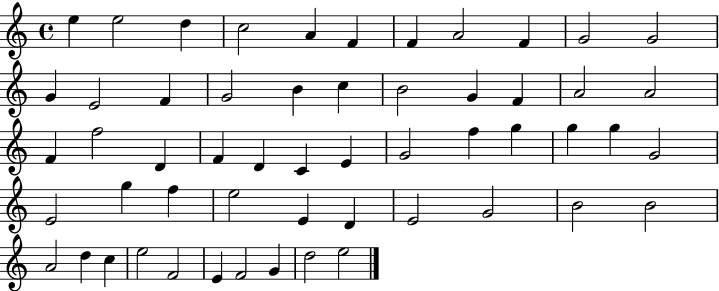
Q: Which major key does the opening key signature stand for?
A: C major